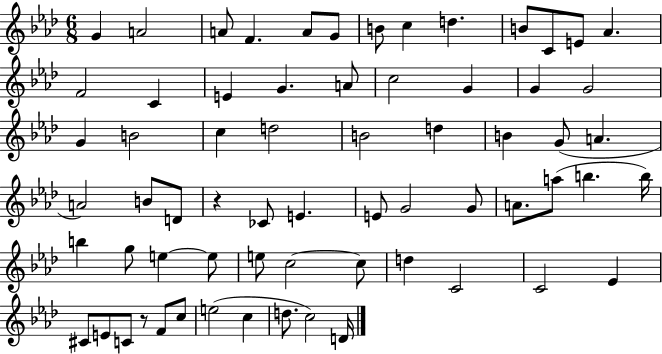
G4/q A4/h A4/e F4/q. A4/e G4/e B4/e C5/q D5/q. B4/e C4/e E4/e Ab4/q. F4/h C4/q E4/q G4/q. A4/e C5/h G4/q G4/q G4/h G4/q B4/h C5/q D5/h B4/h D5/q B4/q G4/e A4/q. A4/h B4/e D4/e R/q Cb4/e E4/q. E4/e G4/h G4/e A4/e. A5/e B5/q. B5/s B5/q G5/e E5/q E5/e E5/e C5/h C5/e D5/q C4/h C4/h Eb4/q C#4/e E4/e C4/e R/e F4/e C5/e E5/h C5/q D5/e. C5/h D4/s